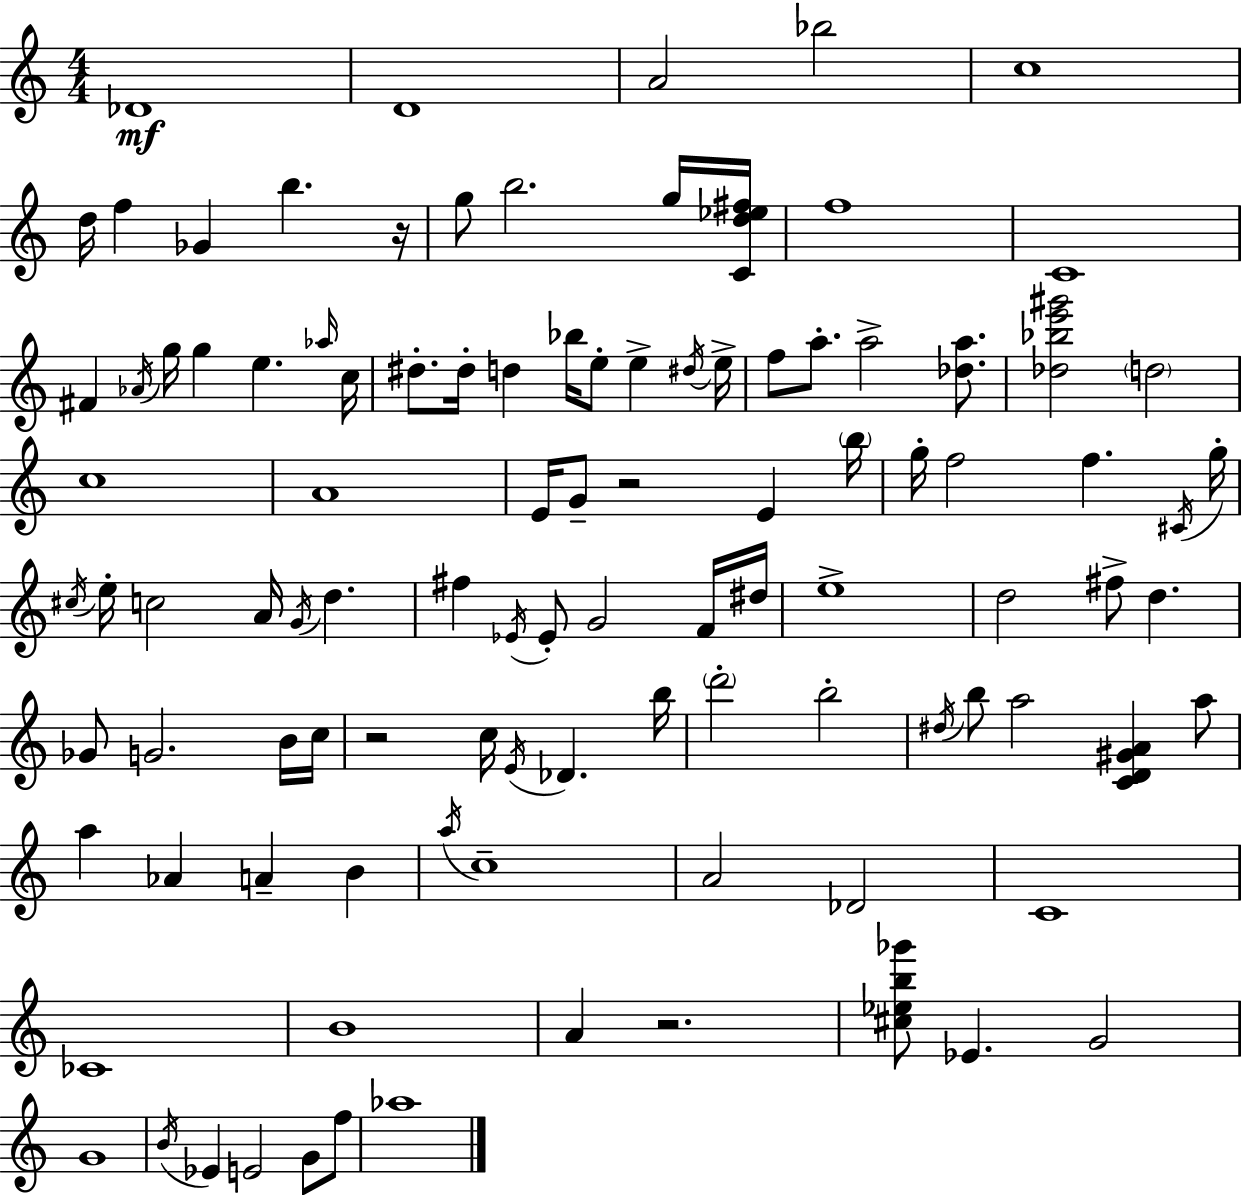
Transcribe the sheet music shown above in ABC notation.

X:1
T:
M:4/4
L:1/8
K:Am
!mf!_D8 | D8 | A4 _b4 | c8 |
d/2 f2 _G2 b3 z/2 | g b6 g/2 [Cd_e^f]/2 | f8 | C8 |
^F2 {/_A/2} g/2 g2 e3 {_a/2} c/2 | .^d3/2 .^d/2 =d2 _b/2 .e !accent!e2 {/^d/2} !accent!e/2 | f .a3/2 !accent!a4 [_da]3/2 | [_d_be'^g']4 =d4 |
c8 | A8 | E/2 !tenuto!G z4 E2 b/2 | .g/2 f4 f3 {/^C/2} .g/2 |
{/^c/2} .e/2 =c4 A/2 {/G/2} d3 | ^f2 {/_E/2} ._E G4 =F/2 ^d/2 | !accent!e8 | d4 !accent!^f d3 |
_G =G6 B/2 c/2 | z4 c/2 {/E/2} _D3 b/2 | .d'4 .b4 | {/^d/2} b a4 [C=D^GA]2 a |
a2 _A2 !tenuto!=A2 B2 | {/a/2} !tenuto!c8 | A4 _D4 | C8 |
_C8 | B8 | A2 z6 | [^c_eb_g'] _E3 =G4 |
G8 | {/B/2} _E2 =E4 G f | _a8 |]